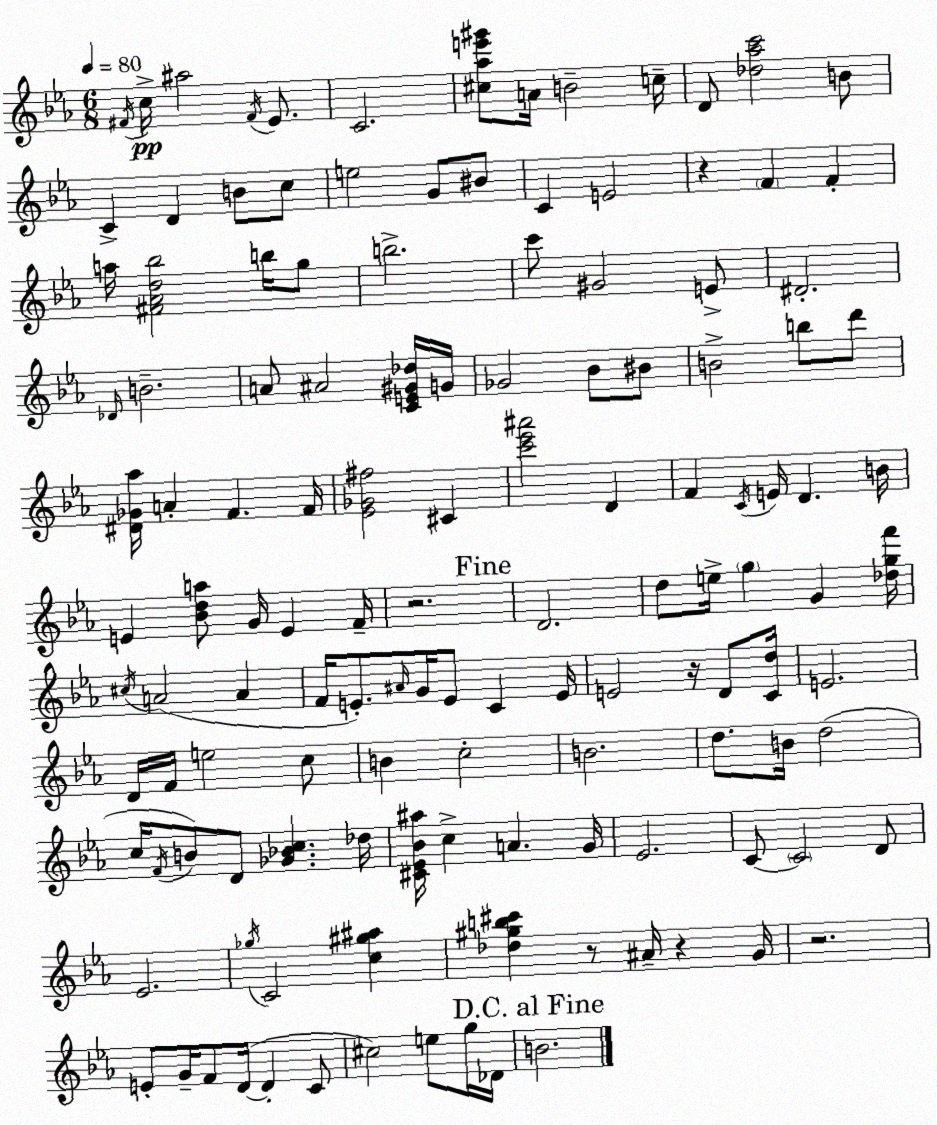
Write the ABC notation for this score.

X:1
T:
M:6/8
L:1/8
Q:1/4=80
K:Cm
{/^F/2} !pp!!accent!c/2 ^a4 {/^F/2} E3/2 | C6 | [^ca=e'^g'] =A/2 !tenuto!=B4 !tenuto!=c/2 | D [_dac']4 =B |
!accent!C2 D2 =B c | =e4 G ^B | C2 =E4 | z2 F2 .F2 |
=a/2 [^F_Adb]4 =b/2 g | !accent!=b6 | c' ^G4 !accent!=E | .^D6 |
{_D/2} !tenuto!=B6 | =A ^A4 [C=E^G_d]/2 =G/2 | _G4 B ^B | !accent!=B4 =b d' |
[^D_Ga]/2 .=A2 F3 F/2 | [E_G^f]4 ^C2 | [c'e'^a']4 D2 | F2 {/C/2} =E/2 D3 =B/2 |
=E2 [Bd=a] G/2 =E2 !tenuto!F/2 | z6 "^Fine"| D6 | d !accent!=e/2 g2 G2 [_dgf']/2 |
{/^c/2} (=A4 =A2 | F/2 .=E3/2) {^A/2} G/2 =E C2 =E/2 | =E4 z/2 D [Cd]/2 | =E6 |
D/2 F/2 =e4 c | =B2 .c4 | =B6 | d3/2 =B/2 (d4 |
c/2 {/F/2} =B) D [_G_Bc]3 _d/2 | [^CEB^a]/2 !accent!=c2 =A3 G/2 | E6 | C- C4 D |
E6 | {/_g/2} C4 [c^g^a]2 | [_d^g=b^c']2 z !tenuto!^A/2 z2 =G/2 | z6 |
.=E !tenuto!G/2 F (D/2- .D2 C | ^c4) =e g/2 _D/2 | =B6 "^D.C. al Fine"|]